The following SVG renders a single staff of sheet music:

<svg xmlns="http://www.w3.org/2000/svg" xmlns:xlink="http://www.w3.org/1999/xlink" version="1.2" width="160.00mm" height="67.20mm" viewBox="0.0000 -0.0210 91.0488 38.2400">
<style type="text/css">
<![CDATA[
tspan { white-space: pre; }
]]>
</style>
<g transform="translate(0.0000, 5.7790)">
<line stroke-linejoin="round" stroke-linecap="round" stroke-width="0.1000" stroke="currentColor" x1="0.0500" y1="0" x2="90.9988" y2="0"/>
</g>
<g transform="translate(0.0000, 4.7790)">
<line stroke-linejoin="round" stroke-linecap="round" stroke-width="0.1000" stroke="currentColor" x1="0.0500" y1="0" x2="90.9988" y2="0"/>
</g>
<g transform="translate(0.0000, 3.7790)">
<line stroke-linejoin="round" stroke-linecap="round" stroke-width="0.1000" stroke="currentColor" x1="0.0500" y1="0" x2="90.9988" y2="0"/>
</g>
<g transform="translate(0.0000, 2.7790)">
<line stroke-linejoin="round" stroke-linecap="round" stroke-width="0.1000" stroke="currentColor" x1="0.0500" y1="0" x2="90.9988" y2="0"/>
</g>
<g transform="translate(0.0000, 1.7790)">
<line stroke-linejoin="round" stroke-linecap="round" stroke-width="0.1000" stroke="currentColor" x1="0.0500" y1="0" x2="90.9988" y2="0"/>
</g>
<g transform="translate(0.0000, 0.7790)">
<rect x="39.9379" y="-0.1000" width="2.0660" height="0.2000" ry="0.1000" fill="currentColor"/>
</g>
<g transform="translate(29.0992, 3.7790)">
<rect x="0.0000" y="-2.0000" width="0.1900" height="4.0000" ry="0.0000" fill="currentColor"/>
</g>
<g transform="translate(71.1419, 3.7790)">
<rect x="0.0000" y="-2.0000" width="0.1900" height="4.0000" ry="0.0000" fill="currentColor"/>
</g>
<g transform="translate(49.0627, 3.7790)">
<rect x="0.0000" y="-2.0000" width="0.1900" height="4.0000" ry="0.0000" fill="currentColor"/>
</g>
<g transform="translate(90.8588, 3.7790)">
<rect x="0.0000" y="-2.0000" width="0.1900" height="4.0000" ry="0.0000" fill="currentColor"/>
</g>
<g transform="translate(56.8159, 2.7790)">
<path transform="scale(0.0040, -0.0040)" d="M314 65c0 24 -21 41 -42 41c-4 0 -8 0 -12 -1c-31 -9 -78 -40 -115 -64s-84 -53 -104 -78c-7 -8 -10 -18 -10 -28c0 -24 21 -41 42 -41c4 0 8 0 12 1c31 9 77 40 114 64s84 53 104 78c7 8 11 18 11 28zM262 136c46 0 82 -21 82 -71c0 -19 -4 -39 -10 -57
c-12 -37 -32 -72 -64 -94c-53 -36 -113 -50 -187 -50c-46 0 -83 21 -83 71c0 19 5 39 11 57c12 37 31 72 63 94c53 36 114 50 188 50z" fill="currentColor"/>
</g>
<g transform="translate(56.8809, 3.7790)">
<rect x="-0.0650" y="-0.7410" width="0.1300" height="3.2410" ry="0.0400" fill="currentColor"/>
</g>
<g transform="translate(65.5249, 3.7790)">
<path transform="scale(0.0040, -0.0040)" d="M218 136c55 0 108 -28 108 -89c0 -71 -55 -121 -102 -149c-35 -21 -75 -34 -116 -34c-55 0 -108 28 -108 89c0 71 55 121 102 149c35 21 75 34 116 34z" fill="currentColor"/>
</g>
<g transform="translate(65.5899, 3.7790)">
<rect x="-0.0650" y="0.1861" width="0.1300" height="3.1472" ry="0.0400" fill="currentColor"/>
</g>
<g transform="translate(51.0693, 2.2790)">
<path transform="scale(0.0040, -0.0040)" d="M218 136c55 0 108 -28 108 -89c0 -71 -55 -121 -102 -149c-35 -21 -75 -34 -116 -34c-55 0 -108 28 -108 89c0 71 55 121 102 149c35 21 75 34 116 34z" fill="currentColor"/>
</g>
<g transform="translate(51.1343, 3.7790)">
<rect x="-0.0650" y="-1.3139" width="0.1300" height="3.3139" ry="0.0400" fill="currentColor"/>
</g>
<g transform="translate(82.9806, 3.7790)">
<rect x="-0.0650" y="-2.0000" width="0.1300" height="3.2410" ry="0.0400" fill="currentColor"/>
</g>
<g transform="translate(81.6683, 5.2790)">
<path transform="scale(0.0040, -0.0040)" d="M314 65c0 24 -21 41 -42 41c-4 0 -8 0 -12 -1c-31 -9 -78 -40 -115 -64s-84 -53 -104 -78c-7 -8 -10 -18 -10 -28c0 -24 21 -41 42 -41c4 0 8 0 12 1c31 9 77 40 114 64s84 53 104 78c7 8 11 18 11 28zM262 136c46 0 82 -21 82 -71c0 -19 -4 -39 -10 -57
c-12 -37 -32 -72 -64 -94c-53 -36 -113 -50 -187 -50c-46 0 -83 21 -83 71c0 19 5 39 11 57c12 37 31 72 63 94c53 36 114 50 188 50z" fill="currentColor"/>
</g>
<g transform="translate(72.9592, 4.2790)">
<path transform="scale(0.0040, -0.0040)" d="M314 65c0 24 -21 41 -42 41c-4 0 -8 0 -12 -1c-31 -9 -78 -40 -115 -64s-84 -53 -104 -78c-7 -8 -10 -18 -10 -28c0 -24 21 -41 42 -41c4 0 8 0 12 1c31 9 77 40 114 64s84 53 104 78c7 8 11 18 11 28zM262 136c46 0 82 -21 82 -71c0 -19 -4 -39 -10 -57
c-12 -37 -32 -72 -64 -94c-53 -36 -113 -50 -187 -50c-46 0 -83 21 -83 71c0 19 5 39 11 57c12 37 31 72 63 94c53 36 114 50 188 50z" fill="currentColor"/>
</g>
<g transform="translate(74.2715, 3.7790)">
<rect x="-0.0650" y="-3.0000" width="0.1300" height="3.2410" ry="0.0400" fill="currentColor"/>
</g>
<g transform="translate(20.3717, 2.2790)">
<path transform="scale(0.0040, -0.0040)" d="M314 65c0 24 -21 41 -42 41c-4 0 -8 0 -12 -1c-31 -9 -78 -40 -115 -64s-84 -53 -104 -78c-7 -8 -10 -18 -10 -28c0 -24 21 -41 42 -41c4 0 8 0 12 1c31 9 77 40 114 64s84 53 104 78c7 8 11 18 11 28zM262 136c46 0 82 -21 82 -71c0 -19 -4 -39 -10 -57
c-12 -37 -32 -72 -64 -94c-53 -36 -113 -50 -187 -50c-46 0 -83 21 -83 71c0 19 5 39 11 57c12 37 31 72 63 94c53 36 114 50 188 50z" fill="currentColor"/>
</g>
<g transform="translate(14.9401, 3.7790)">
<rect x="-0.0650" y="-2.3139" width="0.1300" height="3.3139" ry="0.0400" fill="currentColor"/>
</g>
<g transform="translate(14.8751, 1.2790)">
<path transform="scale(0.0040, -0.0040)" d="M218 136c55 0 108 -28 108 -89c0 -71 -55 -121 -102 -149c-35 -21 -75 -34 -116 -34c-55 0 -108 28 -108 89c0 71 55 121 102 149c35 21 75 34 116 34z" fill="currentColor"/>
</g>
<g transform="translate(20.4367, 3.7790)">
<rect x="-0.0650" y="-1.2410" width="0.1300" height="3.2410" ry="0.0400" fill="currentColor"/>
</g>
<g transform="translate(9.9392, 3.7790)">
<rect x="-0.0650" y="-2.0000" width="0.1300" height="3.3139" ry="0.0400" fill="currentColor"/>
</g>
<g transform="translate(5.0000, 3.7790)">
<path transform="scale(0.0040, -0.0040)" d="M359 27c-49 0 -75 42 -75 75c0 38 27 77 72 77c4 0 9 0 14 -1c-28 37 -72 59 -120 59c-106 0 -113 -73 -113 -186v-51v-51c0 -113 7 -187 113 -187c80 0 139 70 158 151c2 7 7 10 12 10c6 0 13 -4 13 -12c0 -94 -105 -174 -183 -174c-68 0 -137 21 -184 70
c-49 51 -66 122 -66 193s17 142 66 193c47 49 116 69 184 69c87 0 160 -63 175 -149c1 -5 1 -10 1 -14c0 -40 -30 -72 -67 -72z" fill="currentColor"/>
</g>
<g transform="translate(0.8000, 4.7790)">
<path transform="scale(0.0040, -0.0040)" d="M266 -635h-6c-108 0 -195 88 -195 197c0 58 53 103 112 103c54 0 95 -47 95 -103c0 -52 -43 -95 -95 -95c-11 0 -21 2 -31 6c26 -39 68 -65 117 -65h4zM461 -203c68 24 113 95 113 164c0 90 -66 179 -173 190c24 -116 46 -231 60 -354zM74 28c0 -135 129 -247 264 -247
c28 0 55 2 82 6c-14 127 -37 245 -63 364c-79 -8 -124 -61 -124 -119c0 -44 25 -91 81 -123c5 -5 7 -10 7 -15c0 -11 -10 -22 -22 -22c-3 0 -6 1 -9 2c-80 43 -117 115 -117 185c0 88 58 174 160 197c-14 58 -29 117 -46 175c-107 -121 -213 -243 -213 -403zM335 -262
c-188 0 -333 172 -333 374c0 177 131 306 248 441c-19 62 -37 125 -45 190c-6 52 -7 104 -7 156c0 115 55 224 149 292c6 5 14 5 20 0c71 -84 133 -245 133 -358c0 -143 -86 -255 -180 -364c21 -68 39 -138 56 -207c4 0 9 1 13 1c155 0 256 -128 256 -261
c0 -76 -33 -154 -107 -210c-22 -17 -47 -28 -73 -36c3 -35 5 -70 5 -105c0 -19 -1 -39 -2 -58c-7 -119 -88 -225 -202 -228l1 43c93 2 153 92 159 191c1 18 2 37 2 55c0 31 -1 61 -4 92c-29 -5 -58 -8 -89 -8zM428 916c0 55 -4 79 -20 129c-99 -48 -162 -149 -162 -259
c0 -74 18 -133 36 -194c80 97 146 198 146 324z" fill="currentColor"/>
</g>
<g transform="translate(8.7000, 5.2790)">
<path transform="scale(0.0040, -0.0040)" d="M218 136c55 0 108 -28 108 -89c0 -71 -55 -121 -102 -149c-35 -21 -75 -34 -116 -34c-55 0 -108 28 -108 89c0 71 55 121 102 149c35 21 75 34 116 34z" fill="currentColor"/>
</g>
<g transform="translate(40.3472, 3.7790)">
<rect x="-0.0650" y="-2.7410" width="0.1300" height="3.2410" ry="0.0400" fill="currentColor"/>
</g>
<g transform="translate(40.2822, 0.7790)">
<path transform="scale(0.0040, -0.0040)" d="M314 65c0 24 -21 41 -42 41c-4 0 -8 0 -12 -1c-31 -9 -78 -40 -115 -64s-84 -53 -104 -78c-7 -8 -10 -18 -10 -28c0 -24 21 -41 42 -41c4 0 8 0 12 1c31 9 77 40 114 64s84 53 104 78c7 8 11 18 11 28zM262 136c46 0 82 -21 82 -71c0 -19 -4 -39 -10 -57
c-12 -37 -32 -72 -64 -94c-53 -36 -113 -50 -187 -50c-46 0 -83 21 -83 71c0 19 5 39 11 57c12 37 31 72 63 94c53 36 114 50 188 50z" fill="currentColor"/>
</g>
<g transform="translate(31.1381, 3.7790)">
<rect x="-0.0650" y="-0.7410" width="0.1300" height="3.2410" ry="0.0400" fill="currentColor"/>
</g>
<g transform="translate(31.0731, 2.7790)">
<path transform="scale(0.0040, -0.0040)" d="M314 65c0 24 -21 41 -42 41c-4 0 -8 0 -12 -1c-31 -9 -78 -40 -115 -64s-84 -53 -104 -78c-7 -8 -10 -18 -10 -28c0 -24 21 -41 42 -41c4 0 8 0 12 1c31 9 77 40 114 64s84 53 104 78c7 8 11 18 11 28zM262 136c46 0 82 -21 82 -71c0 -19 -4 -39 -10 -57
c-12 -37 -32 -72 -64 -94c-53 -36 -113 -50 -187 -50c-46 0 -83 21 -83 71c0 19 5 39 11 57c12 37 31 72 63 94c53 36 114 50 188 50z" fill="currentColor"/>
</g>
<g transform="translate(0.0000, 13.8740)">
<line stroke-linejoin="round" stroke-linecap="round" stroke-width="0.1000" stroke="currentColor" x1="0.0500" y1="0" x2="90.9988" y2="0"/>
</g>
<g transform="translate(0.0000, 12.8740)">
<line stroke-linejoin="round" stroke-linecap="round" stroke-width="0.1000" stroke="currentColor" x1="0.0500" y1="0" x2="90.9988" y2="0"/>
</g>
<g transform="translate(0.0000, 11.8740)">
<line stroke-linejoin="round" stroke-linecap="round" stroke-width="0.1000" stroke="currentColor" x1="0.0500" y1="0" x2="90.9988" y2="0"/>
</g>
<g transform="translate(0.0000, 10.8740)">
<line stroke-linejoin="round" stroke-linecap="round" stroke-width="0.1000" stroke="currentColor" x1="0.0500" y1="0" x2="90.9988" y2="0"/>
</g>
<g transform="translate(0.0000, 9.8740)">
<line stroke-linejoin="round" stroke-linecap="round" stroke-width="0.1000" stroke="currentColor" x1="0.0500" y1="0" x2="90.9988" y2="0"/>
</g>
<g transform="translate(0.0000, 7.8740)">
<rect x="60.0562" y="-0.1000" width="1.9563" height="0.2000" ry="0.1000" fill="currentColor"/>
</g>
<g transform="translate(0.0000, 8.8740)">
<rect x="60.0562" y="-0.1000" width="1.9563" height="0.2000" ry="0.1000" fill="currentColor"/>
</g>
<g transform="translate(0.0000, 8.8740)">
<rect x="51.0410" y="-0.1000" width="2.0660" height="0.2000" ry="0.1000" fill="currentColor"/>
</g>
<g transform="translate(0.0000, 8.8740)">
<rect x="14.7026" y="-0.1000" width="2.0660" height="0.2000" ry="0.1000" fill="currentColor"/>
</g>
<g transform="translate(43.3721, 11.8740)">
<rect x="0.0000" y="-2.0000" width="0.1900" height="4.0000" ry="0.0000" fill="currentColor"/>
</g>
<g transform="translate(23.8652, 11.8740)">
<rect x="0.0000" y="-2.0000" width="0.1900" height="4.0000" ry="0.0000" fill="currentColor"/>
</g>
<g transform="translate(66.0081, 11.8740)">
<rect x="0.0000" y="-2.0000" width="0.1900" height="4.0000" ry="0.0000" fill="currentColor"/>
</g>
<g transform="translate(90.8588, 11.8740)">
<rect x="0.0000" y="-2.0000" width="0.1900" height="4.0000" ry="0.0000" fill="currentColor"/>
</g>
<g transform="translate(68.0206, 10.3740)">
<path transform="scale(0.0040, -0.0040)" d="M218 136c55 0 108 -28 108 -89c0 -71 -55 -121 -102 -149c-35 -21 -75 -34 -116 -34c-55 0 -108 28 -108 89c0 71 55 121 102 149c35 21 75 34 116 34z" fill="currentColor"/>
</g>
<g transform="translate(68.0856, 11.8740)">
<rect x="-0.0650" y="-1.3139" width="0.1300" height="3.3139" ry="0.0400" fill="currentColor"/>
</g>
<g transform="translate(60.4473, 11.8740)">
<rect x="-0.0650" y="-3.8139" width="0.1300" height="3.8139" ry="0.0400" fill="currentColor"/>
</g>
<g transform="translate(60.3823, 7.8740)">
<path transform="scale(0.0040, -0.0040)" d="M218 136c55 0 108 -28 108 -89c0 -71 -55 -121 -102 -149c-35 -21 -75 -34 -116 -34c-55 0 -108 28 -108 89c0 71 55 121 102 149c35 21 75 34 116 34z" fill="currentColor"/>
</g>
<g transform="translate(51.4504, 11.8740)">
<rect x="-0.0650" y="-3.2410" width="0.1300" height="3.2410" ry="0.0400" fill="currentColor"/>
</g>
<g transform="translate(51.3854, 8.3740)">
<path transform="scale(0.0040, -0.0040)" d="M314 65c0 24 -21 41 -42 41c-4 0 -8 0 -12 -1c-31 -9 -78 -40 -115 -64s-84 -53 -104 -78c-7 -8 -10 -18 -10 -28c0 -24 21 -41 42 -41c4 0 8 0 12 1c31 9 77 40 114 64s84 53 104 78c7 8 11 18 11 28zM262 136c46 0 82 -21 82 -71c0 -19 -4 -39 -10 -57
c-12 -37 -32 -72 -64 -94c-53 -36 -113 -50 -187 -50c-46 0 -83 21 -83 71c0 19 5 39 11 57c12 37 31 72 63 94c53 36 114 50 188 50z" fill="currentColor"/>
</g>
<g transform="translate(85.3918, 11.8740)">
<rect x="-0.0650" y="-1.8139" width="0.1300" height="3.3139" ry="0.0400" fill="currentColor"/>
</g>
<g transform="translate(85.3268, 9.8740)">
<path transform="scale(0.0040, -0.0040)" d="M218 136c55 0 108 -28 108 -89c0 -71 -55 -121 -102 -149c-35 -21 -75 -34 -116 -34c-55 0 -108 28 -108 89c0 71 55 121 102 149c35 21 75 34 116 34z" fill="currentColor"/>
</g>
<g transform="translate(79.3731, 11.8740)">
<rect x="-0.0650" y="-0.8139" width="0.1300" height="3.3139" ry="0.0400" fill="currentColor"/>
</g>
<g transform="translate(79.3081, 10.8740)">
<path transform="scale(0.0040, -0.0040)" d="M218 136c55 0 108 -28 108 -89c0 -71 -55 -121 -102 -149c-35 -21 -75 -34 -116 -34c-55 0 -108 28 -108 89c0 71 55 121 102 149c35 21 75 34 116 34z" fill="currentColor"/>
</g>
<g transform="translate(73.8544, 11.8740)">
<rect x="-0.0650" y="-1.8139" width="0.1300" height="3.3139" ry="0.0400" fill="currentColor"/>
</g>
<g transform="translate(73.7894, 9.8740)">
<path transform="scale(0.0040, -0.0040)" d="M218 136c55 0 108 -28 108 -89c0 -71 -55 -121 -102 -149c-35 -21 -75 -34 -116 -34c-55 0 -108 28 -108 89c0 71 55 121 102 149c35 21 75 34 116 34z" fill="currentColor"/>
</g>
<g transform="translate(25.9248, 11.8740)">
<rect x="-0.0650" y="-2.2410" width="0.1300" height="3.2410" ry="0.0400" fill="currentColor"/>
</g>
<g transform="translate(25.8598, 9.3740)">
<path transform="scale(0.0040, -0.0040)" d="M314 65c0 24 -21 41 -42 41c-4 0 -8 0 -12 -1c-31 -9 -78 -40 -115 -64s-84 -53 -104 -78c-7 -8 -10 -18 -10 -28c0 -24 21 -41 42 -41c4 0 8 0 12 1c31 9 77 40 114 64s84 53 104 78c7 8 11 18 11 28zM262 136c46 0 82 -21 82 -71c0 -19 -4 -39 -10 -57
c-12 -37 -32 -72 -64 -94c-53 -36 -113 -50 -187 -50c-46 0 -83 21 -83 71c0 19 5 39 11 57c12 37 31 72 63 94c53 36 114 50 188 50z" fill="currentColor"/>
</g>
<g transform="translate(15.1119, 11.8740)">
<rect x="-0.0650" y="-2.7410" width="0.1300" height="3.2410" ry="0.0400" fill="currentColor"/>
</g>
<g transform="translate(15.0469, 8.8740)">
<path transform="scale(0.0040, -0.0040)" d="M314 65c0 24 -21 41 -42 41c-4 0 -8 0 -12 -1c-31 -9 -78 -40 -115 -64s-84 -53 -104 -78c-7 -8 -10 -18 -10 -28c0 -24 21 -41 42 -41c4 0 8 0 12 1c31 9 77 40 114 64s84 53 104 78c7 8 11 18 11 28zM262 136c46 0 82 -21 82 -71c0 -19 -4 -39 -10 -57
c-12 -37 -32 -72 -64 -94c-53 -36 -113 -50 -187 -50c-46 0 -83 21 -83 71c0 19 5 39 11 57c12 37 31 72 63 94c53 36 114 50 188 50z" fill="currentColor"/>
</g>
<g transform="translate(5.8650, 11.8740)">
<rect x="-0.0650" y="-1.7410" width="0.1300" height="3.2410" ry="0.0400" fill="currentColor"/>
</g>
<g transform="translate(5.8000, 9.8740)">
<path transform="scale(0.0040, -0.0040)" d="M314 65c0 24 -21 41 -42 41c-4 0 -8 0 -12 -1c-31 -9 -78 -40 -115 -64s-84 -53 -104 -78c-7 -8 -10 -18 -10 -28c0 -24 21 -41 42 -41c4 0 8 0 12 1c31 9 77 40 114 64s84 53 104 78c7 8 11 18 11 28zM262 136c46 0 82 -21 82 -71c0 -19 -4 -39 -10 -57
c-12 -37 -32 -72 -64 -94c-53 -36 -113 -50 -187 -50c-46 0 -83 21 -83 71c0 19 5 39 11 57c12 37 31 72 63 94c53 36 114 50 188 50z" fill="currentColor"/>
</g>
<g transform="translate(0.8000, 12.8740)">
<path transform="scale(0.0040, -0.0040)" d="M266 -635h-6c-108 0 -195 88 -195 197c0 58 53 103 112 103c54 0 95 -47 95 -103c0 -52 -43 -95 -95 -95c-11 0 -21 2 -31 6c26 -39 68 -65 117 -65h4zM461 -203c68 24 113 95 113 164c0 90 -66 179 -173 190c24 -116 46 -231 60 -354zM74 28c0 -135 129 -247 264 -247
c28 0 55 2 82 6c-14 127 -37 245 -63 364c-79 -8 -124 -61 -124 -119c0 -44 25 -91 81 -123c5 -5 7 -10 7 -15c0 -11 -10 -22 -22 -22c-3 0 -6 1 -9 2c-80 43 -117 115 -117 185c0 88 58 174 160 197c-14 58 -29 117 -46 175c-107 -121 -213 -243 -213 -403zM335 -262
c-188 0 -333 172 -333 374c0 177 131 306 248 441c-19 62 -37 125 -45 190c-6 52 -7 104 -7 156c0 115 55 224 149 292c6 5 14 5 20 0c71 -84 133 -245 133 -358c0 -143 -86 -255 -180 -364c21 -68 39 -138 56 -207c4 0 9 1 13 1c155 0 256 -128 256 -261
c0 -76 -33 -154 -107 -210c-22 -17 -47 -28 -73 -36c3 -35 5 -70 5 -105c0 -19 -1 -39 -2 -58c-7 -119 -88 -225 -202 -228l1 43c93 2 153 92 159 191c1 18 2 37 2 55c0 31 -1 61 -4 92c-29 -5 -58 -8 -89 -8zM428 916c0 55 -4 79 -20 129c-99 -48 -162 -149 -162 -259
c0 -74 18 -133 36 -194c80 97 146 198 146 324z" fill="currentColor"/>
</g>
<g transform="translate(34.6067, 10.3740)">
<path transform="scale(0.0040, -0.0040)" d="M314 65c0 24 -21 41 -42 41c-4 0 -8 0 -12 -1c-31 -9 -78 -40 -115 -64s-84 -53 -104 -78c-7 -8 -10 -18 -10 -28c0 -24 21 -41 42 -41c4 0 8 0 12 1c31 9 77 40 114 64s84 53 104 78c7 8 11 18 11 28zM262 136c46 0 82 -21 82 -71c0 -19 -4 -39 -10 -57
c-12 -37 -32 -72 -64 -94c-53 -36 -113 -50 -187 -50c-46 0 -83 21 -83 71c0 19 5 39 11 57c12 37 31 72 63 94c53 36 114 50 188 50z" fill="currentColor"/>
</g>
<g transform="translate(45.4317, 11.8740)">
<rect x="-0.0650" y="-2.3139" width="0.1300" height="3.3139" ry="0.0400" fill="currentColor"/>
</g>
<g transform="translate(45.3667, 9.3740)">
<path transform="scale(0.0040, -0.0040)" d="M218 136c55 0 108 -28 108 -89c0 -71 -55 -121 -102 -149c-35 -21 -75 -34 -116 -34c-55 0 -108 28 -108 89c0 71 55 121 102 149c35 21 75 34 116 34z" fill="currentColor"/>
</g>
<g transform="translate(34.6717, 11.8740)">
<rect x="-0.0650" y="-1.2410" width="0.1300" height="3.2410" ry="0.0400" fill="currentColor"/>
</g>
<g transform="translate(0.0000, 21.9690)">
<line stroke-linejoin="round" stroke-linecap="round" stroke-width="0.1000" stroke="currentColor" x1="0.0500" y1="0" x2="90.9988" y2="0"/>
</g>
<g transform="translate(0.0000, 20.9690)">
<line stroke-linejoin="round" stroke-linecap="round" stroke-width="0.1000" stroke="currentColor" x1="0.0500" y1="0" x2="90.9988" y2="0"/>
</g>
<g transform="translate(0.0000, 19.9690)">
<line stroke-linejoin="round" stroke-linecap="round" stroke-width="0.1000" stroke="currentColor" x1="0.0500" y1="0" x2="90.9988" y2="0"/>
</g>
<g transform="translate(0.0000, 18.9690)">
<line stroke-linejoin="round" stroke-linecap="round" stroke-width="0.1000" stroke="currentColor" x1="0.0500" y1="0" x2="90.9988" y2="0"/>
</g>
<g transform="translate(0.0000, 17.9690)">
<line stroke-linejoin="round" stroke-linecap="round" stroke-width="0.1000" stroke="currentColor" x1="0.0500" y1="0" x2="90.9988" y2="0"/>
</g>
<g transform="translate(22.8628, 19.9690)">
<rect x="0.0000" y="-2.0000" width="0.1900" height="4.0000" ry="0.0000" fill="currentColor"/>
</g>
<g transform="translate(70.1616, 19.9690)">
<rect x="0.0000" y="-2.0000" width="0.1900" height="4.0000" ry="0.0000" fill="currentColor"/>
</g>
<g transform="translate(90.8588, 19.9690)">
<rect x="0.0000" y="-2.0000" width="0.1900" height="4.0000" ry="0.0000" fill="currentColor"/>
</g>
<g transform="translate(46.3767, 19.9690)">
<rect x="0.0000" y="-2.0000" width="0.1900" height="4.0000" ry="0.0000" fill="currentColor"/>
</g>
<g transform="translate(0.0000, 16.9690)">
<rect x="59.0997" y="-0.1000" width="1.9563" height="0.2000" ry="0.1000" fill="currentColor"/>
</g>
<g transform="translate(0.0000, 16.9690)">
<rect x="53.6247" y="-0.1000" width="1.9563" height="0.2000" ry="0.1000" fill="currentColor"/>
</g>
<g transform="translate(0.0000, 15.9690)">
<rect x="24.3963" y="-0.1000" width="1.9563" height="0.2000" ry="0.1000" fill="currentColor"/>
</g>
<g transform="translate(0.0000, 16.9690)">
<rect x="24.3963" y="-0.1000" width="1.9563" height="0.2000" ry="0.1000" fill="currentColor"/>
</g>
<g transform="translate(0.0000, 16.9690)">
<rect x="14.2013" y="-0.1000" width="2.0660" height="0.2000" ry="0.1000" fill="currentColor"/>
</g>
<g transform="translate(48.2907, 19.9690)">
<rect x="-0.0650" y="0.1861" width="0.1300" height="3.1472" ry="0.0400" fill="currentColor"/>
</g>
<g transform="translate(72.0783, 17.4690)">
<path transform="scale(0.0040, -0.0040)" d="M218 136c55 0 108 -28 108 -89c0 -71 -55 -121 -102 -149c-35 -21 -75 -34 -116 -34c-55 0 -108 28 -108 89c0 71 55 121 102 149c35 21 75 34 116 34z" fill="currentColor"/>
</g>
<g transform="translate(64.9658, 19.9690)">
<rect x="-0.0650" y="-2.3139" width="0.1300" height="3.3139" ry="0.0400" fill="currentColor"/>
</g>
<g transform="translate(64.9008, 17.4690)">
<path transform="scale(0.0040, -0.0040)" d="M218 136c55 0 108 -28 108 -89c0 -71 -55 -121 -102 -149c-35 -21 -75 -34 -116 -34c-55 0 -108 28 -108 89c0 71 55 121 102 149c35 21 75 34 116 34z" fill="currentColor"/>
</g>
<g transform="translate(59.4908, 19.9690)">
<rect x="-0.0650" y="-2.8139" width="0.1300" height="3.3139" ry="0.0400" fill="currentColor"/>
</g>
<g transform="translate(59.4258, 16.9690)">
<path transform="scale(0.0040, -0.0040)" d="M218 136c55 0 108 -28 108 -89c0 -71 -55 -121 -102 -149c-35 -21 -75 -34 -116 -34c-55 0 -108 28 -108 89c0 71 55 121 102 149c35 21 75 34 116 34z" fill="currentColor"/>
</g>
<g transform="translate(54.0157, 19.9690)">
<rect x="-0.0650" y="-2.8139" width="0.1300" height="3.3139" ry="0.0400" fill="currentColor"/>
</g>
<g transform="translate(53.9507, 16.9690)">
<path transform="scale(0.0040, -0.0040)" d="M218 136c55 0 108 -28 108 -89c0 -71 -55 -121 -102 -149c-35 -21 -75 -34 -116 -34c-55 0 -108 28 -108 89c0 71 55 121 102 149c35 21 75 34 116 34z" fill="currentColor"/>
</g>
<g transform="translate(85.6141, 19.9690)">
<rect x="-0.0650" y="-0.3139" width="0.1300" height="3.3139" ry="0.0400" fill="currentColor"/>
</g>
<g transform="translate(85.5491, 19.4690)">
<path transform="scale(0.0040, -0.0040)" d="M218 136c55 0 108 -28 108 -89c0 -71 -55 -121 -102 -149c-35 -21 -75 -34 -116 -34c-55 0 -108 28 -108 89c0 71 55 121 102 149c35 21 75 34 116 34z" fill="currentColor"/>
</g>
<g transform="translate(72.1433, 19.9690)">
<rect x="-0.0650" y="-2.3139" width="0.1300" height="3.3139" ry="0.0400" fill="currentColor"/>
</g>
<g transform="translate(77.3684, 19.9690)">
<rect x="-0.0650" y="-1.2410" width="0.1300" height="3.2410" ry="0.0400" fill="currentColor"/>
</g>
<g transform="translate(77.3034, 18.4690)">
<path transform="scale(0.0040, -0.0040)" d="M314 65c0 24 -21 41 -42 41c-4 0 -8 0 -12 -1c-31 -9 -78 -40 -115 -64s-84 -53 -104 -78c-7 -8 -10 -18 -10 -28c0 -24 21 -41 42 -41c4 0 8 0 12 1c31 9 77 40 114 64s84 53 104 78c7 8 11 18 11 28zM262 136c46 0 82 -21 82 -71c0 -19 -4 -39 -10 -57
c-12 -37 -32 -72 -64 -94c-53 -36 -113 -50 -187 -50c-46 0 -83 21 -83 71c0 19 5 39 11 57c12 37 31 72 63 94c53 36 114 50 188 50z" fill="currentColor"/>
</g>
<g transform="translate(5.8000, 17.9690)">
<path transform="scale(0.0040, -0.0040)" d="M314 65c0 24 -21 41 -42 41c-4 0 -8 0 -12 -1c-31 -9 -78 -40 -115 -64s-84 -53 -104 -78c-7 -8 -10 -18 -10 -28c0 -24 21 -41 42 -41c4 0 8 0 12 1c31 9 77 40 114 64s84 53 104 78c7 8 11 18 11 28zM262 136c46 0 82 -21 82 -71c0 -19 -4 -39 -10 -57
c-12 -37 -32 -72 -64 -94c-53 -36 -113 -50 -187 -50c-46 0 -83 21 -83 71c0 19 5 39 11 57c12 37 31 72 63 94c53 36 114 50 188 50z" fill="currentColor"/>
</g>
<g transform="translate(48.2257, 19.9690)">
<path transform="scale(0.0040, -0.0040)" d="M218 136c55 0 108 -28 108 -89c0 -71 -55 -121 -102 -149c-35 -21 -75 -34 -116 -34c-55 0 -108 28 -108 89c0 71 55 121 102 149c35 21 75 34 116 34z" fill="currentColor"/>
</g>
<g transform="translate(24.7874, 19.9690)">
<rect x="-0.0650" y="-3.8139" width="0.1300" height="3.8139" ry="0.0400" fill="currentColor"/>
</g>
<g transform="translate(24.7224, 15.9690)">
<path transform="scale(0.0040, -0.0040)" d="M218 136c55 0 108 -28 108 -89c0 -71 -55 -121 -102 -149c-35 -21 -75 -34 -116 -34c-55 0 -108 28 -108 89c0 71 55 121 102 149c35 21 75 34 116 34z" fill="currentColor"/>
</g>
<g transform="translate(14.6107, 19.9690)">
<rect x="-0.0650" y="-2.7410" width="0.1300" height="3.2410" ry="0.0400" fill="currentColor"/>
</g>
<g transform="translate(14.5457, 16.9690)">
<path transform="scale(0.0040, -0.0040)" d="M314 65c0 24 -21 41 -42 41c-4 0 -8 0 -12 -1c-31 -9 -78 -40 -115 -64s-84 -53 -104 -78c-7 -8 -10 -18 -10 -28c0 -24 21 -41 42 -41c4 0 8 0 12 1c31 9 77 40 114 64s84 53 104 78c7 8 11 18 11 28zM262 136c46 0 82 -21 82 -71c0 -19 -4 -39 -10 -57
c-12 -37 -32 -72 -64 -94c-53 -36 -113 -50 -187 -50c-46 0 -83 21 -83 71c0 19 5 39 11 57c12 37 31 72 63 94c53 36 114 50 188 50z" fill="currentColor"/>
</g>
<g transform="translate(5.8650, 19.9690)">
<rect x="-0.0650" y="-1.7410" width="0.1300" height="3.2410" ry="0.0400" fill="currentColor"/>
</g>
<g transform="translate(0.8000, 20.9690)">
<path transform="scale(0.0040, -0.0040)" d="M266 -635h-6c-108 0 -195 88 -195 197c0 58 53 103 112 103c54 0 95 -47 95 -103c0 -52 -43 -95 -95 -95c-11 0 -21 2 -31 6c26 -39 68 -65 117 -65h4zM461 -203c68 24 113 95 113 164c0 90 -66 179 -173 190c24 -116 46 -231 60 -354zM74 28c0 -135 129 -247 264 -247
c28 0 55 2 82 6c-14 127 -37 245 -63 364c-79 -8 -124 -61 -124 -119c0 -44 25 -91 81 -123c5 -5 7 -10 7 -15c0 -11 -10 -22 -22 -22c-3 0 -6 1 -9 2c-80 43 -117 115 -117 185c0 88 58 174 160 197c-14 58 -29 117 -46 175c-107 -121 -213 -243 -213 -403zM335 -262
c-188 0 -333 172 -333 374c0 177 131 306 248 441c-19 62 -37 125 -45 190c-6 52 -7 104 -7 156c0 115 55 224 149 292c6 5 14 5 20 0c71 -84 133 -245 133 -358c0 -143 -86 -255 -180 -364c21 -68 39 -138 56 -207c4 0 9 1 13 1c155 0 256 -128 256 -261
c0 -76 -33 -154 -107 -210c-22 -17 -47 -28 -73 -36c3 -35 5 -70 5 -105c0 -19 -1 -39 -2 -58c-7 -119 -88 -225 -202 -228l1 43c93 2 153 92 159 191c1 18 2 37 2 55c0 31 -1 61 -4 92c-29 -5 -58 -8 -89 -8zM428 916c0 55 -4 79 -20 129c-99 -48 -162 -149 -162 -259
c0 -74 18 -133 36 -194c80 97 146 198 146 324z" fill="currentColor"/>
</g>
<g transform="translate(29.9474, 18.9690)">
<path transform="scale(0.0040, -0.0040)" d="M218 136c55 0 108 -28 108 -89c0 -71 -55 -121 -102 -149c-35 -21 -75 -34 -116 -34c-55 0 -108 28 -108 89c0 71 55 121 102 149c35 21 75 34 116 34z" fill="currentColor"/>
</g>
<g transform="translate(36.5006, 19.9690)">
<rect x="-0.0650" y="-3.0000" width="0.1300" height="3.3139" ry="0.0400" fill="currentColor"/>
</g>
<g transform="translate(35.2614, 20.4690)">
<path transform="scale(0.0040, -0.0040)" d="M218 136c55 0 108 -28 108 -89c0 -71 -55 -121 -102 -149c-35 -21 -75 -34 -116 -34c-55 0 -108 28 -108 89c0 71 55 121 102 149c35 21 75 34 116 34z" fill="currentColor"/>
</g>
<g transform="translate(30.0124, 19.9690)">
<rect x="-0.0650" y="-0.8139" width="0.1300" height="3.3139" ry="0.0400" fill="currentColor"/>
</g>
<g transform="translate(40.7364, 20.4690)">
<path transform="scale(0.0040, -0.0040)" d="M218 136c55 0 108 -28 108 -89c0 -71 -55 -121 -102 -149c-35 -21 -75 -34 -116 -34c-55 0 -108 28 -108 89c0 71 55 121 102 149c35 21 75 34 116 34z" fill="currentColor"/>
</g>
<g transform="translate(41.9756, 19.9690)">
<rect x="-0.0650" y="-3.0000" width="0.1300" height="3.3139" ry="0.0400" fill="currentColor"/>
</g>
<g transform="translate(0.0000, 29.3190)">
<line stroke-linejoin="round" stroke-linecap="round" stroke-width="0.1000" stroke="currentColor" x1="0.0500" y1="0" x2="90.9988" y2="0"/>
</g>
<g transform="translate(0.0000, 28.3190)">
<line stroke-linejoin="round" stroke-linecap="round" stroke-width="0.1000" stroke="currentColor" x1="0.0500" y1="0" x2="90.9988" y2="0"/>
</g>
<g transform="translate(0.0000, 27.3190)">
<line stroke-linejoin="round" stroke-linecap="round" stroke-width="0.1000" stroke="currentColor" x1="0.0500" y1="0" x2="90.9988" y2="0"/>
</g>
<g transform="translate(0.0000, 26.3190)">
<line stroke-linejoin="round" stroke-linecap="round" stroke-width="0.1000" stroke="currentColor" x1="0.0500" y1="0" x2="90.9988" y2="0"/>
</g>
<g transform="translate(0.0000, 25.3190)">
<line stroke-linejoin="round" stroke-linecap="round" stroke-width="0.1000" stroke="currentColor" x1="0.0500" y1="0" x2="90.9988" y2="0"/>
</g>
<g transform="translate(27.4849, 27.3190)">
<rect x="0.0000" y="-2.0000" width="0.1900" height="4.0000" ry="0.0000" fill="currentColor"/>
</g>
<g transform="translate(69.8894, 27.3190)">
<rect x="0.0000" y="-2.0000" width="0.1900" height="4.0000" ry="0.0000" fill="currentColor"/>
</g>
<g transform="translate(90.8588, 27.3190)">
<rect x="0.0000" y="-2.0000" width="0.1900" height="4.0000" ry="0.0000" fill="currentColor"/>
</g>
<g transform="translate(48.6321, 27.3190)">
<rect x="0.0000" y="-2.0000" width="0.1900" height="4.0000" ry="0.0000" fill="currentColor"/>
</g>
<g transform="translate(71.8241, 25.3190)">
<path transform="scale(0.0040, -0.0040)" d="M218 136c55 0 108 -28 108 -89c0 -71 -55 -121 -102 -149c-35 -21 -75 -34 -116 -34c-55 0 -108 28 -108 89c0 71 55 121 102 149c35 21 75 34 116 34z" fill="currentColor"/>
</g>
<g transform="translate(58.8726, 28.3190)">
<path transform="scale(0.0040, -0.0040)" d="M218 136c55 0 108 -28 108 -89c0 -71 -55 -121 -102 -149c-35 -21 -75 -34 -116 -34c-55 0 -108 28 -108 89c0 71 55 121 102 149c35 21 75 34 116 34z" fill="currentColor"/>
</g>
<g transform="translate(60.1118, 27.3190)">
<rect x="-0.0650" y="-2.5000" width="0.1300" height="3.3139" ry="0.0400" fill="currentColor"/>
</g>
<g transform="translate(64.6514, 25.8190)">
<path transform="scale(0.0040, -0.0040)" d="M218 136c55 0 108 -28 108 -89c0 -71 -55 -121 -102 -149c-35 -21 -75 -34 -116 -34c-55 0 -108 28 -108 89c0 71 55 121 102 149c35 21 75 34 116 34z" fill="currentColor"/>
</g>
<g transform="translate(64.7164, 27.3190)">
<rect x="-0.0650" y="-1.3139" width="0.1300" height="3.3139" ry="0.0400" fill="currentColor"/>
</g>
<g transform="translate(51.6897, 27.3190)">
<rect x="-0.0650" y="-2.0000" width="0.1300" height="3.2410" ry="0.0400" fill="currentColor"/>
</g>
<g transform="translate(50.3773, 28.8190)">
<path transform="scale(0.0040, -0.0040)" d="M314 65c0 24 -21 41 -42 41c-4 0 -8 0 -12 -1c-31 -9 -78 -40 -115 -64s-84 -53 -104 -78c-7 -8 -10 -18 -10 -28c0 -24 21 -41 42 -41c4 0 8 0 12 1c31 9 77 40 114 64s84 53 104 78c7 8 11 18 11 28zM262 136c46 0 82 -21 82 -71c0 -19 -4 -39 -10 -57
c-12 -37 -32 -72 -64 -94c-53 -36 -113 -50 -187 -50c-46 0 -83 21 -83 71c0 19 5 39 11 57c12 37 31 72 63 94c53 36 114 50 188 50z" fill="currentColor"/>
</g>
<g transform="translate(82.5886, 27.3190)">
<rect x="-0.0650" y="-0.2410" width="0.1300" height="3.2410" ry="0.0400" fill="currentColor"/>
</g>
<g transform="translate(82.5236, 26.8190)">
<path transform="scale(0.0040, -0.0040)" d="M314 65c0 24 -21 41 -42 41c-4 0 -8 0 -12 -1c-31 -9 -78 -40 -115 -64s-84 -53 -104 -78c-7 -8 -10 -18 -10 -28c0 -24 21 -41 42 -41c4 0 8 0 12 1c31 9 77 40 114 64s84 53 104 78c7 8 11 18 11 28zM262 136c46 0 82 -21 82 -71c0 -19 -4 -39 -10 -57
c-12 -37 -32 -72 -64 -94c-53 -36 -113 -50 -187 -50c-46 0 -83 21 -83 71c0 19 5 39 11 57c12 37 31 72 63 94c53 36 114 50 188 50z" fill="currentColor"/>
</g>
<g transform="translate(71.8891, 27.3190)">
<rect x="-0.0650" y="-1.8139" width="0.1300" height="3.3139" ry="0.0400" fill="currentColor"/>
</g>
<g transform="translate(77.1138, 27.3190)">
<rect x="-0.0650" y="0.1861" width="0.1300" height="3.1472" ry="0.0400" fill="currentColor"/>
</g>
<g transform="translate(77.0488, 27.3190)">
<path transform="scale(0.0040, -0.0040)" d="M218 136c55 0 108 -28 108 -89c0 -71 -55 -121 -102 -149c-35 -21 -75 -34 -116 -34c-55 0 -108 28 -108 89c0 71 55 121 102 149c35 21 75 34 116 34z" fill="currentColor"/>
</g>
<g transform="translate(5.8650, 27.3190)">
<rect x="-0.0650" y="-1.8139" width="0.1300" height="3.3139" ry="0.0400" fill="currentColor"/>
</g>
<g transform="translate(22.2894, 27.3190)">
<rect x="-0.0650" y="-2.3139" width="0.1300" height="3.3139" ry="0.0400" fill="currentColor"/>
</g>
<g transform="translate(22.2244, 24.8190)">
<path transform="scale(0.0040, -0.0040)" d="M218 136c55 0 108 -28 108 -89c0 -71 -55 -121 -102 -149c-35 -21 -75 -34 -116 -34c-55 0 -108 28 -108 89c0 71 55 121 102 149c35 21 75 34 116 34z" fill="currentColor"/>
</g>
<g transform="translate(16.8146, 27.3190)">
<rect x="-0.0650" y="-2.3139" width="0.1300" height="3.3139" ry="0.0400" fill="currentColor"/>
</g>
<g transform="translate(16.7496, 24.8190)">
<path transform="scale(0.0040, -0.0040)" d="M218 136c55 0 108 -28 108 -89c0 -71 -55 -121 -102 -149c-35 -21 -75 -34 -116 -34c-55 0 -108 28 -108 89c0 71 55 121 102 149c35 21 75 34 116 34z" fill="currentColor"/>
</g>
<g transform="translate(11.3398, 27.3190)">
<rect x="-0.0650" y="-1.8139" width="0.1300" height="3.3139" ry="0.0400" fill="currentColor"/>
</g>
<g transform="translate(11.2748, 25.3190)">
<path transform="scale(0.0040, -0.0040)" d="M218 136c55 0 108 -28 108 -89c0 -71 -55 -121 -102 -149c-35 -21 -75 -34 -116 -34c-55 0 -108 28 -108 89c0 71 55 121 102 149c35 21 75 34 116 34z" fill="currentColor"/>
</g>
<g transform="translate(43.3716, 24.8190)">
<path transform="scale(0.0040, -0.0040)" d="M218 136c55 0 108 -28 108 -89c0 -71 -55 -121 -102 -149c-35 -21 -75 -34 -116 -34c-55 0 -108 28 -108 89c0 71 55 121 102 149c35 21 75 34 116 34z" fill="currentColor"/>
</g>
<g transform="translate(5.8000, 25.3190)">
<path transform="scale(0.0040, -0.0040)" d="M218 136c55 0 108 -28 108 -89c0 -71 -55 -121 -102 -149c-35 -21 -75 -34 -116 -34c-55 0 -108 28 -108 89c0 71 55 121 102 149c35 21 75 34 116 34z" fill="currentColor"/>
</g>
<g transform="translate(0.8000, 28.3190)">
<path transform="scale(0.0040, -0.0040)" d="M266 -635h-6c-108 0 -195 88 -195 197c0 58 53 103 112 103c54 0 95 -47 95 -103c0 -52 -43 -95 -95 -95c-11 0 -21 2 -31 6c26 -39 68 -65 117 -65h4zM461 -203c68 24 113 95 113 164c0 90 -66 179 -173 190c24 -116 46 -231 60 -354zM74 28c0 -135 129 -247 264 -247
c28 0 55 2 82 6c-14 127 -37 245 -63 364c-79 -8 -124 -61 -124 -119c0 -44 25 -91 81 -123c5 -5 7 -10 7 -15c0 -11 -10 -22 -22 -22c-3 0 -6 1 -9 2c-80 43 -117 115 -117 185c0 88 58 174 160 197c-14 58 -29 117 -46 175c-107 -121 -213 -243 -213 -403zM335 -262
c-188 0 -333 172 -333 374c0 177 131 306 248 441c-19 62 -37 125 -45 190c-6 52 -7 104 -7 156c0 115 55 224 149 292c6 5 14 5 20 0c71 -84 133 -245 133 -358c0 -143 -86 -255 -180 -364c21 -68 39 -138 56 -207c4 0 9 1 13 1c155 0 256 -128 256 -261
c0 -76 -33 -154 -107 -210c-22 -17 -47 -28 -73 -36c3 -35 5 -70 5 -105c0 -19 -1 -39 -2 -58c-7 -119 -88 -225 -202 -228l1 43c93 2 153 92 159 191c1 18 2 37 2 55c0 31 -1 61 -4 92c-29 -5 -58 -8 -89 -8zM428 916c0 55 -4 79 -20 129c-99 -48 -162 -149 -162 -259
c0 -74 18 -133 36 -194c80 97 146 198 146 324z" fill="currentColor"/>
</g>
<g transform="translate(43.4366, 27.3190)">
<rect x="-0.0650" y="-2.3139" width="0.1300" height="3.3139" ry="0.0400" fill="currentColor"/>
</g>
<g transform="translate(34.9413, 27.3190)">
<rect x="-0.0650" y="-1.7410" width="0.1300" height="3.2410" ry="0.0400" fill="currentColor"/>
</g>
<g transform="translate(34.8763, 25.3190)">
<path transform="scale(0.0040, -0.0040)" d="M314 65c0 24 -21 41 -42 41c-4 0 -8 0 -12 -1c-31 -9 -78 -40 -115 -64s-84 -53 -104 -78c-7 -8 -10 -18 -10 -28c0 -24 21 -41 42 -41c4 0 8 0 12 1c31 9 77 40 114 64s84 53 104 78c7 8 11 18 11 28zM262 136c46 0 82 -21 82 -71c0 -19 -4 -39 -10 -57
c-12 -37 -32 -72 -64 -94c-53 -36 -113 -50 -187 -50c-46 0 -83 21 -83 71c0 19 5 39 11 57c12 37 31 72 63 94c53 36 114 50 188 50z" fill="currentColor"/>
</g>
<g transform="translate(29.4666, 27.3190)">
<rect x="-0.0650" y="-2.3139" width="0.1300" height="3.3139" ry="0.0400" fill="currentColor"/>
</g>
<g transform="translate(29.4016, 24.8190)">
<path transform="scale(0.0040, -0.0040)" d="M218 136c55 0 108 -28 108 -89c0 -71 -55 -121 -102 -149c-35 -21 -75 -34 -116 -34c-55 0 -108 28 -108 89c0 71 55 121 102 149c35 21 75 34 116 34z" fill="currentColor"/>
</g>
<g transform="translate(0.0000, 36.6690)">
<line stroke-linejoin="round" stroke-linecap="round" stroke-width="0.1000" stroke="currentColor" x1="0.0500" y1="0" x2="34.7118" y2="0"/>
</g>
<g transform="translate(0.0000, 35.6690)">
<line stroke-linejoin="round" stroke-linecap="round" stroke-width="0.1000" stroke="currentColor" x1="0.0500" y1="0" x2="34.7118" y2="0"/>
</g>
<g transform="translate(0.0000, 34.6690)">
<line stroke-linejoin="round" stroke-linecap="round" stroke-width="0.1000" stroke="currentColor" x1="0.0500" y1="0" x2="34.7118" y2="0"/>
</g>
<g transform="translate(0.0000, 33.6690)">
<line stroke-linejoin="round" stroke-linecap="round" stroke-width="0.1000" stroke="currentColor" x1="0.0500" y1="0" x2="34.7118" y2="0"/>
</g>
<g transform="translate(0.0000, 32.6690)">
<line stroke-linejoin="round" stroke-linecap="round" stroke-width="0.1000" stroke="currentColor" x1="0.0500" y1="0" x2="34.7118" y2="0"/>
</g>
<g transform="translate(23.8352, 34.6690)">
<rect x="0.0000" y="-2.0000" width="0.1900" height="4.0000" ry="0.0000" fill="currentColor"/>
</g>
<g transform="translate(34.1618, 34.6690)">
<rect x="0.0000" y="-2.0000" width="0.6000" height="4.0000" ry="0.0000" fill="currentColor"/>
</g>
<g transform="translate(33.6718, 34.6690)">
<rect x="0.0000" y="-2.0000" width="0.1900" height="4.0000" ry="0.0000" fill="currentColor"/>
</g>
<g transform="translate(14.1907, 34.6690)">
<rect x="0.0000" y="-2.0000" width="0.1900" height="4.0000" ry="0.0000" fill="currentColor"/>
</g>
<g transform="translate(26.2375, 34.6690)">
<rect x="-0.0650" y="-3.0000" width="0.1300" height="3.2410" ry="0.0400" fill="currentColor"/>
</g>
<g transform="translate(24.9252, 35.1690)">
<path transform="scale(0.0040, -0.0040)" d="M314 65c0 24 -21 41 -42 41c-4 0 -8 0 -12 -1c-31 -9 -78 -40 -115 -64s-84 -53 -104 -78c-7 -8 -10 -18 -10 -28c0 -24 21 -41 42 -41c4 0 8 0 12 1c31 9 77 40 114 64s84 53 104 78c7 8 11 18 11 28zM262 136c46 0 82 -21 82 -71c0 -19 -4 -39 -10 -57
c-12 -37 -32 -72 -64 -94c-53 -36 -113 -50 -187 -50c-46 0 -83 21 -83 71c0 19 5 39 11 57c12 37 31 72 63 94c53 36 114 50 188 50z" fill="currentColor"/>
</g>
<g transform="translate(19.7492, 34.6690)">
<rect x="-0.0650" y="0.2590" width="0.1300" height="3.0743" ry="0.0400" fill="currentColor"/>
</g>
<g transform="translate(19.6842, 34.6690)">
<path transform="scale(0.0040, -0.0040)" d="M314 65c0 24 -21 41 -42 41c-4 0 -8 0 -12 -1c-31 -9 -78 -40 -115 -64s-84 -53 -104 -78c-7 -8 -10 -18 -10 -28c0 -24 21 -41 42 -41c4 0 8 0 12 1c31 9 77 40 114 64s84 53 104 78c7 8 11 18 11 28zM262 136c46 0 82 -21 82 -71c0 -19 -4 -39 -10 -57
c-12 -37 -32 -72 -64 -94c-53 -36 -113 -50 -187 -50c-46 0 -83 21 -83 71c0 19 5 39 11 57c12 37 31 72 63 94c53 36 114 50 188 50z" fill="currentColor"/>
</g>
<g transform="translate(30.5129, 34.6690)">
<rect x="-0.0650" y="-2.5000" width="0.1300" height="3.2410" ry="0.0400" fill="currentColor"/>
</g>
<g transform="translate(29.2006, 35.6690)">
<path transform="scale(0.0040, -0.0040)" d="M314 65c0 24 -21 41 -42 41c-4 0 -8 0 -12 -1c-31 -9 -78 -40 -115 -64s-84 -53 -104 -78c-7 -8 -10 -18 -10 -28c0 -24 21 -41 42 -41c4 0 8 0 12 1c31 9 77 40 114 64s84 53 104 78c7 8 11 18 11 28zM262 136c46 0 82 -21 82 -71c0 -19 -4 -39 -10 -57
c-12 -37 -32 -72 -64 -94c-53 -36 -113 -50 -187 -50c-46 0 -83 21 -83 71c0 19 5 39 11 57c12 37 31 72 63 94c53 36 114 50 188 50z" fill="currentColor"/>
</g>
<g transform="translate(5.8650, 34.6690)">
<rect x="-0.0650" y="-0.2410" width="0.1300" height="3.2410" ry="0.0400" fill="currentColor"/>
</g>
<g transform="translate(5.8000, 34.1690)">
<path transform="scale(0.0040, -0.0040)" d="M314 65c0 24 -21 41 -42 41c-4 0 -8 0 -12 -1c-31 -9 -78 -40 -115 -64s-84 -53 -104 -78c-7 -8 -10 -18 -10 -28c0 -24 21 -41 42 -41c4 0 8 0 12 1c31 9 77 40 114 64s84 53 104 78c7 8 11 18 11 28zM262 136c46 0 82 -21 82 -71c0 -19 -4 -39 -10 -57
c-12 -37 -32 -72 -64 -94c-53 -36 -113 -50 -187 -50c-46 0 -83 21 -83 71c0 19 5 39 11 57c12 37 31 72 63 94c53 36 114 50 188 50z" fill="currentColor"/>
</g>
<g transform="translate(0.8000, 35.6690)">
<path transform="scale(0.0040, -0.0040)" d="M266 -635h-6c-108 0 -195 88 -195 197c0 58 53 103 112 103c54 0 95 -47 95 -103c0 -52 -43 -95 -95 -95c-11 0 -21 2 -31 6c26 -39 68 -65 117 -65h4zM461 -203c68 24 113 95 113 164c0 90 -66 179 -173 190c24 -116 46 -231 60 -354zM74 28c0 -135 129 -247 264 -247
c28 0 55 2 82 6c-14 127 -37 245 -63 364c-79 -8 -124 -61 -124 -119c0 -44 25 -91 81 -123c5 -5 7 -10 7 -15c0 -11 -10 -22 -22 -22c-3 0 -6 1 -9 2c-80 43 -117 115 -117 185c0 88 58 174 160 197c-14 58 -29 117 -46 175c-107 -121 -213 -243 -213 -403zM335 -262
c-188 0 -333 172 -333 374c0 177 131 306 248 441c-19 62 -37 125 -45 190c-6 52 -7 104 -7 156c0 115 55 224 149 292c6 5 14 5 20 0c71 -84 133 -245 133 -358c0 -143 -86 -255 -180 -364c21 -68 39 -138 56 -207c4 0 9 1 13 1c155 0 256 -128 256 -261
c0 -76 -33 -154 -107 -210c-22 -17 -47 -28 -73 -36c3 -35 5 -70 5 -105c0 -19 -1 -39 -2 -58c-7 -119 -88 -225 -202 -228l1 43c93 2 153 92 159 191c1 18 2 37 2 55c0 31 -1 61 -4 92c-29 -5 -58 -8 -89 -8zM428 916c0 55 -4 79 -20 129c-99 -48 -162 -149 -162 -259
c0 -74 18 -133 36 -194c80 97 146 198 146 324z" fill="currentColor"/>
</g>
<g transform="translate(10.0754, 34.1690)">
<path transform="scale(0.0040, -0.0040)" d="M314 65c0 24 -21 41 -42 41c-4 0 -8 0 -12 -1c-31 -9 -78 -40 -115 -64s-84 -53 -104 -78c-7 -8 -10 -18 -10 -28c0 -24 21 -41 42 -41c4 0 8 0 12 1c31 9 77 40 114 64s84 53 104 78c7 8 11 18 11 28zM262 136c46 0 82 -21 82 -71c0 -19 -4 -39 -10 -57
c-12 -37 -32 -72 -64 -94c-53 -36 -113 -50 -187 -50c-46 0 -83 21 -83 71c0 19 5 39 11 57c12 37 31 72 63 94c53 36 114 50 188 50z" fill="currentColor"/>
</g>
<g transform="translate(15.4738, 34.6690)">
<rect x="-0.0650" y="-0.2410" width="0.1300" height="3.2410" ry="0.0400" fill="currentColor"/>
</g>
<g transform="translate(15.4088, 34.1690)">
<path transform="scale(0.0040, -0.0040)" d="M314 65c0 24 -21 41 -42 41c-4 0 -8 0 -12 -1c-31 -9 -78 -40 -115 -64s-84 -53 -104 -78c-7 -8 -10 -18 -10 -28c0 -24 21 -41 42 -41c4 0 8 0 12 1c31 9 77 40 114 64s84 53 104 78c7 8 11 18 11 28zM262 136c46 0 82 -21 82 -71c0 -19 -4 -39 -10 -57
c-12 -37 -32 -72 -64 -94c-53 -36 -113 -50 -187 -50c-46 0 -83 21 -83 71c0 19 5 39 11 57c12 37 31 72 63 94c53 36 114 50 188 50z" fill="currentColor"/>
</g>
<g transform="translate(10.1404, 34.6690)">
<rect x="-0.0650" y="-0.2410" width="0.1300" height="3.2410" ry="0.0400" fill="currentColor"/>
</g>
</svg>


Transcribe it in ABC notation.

X:1
T:
M:C
L:1/8
K:C
F2 g2 e4 | d4 a4 | e2 d4 B2 | A4 F4 |
f4 a4 | g4 e4 | g2 b4 c'2 | e2 f2 d2 f2 |
f4 a4 | c'2 d2 A2 A2 | B2 a2 a2 g2 | g2 e4 c2 |
f2 f2 g2 g2 | g2 f4 g2 | F4 G2 e2 | f2 B2 c4 |
c4 c4 | c4 B4 | A4 G4 |]